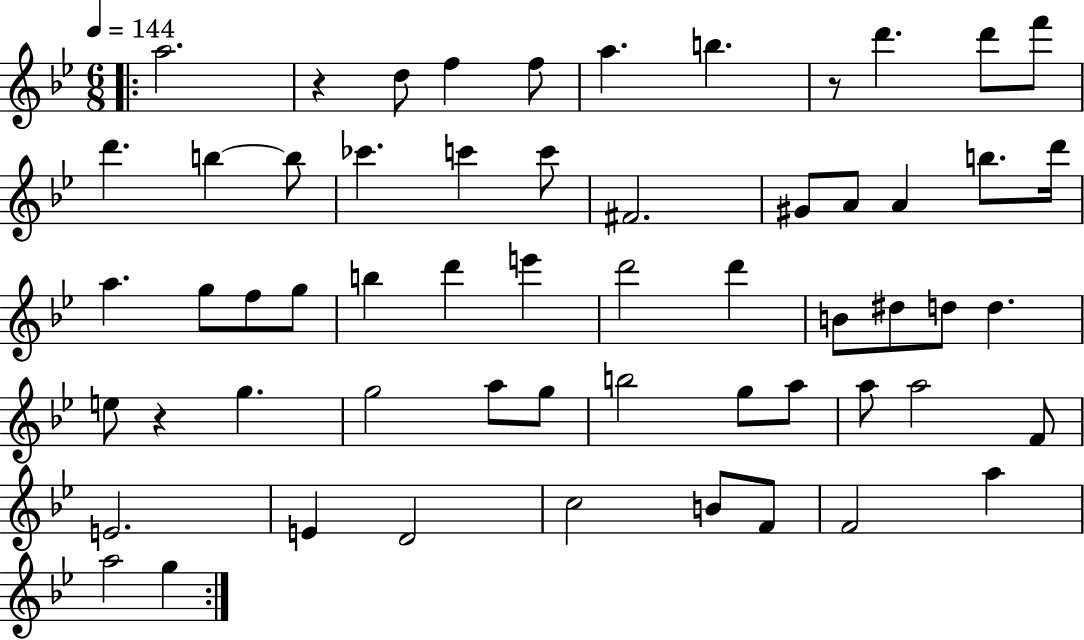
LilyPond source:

{
  \clef treble
  \numericTimeSignature
  \time 6/8
  \key bes \major
  \tempo 4 = 144
  \repeat volta 2 { \bar ".|:" a''2. | r4 d''8 f''4 f''8 | a''4. b''4. | r8 d'''4. d'''8 f'''8 | \break d'''4. b''4~ b''8 | ces'''4. c'''4 c'''8 | fis'2. | gis'8 a'8 a'4 b''8. d'''16 | \break a''4. g''8 f''8 g''8 | b''4 d'''4 e'''4 | d'''2 d'''4 | b'8 dis''8 d''8 d''4. | \break e''8 r4 g''4. | g''2 a''8 g''8 | b''2 g''8 a''8 | a''8 a''2 f'8 | \break e'2. | e'4 d'2 | c''2 b'8 f'8 | f'2 a''4 | \break a''2 g''4 | }
}